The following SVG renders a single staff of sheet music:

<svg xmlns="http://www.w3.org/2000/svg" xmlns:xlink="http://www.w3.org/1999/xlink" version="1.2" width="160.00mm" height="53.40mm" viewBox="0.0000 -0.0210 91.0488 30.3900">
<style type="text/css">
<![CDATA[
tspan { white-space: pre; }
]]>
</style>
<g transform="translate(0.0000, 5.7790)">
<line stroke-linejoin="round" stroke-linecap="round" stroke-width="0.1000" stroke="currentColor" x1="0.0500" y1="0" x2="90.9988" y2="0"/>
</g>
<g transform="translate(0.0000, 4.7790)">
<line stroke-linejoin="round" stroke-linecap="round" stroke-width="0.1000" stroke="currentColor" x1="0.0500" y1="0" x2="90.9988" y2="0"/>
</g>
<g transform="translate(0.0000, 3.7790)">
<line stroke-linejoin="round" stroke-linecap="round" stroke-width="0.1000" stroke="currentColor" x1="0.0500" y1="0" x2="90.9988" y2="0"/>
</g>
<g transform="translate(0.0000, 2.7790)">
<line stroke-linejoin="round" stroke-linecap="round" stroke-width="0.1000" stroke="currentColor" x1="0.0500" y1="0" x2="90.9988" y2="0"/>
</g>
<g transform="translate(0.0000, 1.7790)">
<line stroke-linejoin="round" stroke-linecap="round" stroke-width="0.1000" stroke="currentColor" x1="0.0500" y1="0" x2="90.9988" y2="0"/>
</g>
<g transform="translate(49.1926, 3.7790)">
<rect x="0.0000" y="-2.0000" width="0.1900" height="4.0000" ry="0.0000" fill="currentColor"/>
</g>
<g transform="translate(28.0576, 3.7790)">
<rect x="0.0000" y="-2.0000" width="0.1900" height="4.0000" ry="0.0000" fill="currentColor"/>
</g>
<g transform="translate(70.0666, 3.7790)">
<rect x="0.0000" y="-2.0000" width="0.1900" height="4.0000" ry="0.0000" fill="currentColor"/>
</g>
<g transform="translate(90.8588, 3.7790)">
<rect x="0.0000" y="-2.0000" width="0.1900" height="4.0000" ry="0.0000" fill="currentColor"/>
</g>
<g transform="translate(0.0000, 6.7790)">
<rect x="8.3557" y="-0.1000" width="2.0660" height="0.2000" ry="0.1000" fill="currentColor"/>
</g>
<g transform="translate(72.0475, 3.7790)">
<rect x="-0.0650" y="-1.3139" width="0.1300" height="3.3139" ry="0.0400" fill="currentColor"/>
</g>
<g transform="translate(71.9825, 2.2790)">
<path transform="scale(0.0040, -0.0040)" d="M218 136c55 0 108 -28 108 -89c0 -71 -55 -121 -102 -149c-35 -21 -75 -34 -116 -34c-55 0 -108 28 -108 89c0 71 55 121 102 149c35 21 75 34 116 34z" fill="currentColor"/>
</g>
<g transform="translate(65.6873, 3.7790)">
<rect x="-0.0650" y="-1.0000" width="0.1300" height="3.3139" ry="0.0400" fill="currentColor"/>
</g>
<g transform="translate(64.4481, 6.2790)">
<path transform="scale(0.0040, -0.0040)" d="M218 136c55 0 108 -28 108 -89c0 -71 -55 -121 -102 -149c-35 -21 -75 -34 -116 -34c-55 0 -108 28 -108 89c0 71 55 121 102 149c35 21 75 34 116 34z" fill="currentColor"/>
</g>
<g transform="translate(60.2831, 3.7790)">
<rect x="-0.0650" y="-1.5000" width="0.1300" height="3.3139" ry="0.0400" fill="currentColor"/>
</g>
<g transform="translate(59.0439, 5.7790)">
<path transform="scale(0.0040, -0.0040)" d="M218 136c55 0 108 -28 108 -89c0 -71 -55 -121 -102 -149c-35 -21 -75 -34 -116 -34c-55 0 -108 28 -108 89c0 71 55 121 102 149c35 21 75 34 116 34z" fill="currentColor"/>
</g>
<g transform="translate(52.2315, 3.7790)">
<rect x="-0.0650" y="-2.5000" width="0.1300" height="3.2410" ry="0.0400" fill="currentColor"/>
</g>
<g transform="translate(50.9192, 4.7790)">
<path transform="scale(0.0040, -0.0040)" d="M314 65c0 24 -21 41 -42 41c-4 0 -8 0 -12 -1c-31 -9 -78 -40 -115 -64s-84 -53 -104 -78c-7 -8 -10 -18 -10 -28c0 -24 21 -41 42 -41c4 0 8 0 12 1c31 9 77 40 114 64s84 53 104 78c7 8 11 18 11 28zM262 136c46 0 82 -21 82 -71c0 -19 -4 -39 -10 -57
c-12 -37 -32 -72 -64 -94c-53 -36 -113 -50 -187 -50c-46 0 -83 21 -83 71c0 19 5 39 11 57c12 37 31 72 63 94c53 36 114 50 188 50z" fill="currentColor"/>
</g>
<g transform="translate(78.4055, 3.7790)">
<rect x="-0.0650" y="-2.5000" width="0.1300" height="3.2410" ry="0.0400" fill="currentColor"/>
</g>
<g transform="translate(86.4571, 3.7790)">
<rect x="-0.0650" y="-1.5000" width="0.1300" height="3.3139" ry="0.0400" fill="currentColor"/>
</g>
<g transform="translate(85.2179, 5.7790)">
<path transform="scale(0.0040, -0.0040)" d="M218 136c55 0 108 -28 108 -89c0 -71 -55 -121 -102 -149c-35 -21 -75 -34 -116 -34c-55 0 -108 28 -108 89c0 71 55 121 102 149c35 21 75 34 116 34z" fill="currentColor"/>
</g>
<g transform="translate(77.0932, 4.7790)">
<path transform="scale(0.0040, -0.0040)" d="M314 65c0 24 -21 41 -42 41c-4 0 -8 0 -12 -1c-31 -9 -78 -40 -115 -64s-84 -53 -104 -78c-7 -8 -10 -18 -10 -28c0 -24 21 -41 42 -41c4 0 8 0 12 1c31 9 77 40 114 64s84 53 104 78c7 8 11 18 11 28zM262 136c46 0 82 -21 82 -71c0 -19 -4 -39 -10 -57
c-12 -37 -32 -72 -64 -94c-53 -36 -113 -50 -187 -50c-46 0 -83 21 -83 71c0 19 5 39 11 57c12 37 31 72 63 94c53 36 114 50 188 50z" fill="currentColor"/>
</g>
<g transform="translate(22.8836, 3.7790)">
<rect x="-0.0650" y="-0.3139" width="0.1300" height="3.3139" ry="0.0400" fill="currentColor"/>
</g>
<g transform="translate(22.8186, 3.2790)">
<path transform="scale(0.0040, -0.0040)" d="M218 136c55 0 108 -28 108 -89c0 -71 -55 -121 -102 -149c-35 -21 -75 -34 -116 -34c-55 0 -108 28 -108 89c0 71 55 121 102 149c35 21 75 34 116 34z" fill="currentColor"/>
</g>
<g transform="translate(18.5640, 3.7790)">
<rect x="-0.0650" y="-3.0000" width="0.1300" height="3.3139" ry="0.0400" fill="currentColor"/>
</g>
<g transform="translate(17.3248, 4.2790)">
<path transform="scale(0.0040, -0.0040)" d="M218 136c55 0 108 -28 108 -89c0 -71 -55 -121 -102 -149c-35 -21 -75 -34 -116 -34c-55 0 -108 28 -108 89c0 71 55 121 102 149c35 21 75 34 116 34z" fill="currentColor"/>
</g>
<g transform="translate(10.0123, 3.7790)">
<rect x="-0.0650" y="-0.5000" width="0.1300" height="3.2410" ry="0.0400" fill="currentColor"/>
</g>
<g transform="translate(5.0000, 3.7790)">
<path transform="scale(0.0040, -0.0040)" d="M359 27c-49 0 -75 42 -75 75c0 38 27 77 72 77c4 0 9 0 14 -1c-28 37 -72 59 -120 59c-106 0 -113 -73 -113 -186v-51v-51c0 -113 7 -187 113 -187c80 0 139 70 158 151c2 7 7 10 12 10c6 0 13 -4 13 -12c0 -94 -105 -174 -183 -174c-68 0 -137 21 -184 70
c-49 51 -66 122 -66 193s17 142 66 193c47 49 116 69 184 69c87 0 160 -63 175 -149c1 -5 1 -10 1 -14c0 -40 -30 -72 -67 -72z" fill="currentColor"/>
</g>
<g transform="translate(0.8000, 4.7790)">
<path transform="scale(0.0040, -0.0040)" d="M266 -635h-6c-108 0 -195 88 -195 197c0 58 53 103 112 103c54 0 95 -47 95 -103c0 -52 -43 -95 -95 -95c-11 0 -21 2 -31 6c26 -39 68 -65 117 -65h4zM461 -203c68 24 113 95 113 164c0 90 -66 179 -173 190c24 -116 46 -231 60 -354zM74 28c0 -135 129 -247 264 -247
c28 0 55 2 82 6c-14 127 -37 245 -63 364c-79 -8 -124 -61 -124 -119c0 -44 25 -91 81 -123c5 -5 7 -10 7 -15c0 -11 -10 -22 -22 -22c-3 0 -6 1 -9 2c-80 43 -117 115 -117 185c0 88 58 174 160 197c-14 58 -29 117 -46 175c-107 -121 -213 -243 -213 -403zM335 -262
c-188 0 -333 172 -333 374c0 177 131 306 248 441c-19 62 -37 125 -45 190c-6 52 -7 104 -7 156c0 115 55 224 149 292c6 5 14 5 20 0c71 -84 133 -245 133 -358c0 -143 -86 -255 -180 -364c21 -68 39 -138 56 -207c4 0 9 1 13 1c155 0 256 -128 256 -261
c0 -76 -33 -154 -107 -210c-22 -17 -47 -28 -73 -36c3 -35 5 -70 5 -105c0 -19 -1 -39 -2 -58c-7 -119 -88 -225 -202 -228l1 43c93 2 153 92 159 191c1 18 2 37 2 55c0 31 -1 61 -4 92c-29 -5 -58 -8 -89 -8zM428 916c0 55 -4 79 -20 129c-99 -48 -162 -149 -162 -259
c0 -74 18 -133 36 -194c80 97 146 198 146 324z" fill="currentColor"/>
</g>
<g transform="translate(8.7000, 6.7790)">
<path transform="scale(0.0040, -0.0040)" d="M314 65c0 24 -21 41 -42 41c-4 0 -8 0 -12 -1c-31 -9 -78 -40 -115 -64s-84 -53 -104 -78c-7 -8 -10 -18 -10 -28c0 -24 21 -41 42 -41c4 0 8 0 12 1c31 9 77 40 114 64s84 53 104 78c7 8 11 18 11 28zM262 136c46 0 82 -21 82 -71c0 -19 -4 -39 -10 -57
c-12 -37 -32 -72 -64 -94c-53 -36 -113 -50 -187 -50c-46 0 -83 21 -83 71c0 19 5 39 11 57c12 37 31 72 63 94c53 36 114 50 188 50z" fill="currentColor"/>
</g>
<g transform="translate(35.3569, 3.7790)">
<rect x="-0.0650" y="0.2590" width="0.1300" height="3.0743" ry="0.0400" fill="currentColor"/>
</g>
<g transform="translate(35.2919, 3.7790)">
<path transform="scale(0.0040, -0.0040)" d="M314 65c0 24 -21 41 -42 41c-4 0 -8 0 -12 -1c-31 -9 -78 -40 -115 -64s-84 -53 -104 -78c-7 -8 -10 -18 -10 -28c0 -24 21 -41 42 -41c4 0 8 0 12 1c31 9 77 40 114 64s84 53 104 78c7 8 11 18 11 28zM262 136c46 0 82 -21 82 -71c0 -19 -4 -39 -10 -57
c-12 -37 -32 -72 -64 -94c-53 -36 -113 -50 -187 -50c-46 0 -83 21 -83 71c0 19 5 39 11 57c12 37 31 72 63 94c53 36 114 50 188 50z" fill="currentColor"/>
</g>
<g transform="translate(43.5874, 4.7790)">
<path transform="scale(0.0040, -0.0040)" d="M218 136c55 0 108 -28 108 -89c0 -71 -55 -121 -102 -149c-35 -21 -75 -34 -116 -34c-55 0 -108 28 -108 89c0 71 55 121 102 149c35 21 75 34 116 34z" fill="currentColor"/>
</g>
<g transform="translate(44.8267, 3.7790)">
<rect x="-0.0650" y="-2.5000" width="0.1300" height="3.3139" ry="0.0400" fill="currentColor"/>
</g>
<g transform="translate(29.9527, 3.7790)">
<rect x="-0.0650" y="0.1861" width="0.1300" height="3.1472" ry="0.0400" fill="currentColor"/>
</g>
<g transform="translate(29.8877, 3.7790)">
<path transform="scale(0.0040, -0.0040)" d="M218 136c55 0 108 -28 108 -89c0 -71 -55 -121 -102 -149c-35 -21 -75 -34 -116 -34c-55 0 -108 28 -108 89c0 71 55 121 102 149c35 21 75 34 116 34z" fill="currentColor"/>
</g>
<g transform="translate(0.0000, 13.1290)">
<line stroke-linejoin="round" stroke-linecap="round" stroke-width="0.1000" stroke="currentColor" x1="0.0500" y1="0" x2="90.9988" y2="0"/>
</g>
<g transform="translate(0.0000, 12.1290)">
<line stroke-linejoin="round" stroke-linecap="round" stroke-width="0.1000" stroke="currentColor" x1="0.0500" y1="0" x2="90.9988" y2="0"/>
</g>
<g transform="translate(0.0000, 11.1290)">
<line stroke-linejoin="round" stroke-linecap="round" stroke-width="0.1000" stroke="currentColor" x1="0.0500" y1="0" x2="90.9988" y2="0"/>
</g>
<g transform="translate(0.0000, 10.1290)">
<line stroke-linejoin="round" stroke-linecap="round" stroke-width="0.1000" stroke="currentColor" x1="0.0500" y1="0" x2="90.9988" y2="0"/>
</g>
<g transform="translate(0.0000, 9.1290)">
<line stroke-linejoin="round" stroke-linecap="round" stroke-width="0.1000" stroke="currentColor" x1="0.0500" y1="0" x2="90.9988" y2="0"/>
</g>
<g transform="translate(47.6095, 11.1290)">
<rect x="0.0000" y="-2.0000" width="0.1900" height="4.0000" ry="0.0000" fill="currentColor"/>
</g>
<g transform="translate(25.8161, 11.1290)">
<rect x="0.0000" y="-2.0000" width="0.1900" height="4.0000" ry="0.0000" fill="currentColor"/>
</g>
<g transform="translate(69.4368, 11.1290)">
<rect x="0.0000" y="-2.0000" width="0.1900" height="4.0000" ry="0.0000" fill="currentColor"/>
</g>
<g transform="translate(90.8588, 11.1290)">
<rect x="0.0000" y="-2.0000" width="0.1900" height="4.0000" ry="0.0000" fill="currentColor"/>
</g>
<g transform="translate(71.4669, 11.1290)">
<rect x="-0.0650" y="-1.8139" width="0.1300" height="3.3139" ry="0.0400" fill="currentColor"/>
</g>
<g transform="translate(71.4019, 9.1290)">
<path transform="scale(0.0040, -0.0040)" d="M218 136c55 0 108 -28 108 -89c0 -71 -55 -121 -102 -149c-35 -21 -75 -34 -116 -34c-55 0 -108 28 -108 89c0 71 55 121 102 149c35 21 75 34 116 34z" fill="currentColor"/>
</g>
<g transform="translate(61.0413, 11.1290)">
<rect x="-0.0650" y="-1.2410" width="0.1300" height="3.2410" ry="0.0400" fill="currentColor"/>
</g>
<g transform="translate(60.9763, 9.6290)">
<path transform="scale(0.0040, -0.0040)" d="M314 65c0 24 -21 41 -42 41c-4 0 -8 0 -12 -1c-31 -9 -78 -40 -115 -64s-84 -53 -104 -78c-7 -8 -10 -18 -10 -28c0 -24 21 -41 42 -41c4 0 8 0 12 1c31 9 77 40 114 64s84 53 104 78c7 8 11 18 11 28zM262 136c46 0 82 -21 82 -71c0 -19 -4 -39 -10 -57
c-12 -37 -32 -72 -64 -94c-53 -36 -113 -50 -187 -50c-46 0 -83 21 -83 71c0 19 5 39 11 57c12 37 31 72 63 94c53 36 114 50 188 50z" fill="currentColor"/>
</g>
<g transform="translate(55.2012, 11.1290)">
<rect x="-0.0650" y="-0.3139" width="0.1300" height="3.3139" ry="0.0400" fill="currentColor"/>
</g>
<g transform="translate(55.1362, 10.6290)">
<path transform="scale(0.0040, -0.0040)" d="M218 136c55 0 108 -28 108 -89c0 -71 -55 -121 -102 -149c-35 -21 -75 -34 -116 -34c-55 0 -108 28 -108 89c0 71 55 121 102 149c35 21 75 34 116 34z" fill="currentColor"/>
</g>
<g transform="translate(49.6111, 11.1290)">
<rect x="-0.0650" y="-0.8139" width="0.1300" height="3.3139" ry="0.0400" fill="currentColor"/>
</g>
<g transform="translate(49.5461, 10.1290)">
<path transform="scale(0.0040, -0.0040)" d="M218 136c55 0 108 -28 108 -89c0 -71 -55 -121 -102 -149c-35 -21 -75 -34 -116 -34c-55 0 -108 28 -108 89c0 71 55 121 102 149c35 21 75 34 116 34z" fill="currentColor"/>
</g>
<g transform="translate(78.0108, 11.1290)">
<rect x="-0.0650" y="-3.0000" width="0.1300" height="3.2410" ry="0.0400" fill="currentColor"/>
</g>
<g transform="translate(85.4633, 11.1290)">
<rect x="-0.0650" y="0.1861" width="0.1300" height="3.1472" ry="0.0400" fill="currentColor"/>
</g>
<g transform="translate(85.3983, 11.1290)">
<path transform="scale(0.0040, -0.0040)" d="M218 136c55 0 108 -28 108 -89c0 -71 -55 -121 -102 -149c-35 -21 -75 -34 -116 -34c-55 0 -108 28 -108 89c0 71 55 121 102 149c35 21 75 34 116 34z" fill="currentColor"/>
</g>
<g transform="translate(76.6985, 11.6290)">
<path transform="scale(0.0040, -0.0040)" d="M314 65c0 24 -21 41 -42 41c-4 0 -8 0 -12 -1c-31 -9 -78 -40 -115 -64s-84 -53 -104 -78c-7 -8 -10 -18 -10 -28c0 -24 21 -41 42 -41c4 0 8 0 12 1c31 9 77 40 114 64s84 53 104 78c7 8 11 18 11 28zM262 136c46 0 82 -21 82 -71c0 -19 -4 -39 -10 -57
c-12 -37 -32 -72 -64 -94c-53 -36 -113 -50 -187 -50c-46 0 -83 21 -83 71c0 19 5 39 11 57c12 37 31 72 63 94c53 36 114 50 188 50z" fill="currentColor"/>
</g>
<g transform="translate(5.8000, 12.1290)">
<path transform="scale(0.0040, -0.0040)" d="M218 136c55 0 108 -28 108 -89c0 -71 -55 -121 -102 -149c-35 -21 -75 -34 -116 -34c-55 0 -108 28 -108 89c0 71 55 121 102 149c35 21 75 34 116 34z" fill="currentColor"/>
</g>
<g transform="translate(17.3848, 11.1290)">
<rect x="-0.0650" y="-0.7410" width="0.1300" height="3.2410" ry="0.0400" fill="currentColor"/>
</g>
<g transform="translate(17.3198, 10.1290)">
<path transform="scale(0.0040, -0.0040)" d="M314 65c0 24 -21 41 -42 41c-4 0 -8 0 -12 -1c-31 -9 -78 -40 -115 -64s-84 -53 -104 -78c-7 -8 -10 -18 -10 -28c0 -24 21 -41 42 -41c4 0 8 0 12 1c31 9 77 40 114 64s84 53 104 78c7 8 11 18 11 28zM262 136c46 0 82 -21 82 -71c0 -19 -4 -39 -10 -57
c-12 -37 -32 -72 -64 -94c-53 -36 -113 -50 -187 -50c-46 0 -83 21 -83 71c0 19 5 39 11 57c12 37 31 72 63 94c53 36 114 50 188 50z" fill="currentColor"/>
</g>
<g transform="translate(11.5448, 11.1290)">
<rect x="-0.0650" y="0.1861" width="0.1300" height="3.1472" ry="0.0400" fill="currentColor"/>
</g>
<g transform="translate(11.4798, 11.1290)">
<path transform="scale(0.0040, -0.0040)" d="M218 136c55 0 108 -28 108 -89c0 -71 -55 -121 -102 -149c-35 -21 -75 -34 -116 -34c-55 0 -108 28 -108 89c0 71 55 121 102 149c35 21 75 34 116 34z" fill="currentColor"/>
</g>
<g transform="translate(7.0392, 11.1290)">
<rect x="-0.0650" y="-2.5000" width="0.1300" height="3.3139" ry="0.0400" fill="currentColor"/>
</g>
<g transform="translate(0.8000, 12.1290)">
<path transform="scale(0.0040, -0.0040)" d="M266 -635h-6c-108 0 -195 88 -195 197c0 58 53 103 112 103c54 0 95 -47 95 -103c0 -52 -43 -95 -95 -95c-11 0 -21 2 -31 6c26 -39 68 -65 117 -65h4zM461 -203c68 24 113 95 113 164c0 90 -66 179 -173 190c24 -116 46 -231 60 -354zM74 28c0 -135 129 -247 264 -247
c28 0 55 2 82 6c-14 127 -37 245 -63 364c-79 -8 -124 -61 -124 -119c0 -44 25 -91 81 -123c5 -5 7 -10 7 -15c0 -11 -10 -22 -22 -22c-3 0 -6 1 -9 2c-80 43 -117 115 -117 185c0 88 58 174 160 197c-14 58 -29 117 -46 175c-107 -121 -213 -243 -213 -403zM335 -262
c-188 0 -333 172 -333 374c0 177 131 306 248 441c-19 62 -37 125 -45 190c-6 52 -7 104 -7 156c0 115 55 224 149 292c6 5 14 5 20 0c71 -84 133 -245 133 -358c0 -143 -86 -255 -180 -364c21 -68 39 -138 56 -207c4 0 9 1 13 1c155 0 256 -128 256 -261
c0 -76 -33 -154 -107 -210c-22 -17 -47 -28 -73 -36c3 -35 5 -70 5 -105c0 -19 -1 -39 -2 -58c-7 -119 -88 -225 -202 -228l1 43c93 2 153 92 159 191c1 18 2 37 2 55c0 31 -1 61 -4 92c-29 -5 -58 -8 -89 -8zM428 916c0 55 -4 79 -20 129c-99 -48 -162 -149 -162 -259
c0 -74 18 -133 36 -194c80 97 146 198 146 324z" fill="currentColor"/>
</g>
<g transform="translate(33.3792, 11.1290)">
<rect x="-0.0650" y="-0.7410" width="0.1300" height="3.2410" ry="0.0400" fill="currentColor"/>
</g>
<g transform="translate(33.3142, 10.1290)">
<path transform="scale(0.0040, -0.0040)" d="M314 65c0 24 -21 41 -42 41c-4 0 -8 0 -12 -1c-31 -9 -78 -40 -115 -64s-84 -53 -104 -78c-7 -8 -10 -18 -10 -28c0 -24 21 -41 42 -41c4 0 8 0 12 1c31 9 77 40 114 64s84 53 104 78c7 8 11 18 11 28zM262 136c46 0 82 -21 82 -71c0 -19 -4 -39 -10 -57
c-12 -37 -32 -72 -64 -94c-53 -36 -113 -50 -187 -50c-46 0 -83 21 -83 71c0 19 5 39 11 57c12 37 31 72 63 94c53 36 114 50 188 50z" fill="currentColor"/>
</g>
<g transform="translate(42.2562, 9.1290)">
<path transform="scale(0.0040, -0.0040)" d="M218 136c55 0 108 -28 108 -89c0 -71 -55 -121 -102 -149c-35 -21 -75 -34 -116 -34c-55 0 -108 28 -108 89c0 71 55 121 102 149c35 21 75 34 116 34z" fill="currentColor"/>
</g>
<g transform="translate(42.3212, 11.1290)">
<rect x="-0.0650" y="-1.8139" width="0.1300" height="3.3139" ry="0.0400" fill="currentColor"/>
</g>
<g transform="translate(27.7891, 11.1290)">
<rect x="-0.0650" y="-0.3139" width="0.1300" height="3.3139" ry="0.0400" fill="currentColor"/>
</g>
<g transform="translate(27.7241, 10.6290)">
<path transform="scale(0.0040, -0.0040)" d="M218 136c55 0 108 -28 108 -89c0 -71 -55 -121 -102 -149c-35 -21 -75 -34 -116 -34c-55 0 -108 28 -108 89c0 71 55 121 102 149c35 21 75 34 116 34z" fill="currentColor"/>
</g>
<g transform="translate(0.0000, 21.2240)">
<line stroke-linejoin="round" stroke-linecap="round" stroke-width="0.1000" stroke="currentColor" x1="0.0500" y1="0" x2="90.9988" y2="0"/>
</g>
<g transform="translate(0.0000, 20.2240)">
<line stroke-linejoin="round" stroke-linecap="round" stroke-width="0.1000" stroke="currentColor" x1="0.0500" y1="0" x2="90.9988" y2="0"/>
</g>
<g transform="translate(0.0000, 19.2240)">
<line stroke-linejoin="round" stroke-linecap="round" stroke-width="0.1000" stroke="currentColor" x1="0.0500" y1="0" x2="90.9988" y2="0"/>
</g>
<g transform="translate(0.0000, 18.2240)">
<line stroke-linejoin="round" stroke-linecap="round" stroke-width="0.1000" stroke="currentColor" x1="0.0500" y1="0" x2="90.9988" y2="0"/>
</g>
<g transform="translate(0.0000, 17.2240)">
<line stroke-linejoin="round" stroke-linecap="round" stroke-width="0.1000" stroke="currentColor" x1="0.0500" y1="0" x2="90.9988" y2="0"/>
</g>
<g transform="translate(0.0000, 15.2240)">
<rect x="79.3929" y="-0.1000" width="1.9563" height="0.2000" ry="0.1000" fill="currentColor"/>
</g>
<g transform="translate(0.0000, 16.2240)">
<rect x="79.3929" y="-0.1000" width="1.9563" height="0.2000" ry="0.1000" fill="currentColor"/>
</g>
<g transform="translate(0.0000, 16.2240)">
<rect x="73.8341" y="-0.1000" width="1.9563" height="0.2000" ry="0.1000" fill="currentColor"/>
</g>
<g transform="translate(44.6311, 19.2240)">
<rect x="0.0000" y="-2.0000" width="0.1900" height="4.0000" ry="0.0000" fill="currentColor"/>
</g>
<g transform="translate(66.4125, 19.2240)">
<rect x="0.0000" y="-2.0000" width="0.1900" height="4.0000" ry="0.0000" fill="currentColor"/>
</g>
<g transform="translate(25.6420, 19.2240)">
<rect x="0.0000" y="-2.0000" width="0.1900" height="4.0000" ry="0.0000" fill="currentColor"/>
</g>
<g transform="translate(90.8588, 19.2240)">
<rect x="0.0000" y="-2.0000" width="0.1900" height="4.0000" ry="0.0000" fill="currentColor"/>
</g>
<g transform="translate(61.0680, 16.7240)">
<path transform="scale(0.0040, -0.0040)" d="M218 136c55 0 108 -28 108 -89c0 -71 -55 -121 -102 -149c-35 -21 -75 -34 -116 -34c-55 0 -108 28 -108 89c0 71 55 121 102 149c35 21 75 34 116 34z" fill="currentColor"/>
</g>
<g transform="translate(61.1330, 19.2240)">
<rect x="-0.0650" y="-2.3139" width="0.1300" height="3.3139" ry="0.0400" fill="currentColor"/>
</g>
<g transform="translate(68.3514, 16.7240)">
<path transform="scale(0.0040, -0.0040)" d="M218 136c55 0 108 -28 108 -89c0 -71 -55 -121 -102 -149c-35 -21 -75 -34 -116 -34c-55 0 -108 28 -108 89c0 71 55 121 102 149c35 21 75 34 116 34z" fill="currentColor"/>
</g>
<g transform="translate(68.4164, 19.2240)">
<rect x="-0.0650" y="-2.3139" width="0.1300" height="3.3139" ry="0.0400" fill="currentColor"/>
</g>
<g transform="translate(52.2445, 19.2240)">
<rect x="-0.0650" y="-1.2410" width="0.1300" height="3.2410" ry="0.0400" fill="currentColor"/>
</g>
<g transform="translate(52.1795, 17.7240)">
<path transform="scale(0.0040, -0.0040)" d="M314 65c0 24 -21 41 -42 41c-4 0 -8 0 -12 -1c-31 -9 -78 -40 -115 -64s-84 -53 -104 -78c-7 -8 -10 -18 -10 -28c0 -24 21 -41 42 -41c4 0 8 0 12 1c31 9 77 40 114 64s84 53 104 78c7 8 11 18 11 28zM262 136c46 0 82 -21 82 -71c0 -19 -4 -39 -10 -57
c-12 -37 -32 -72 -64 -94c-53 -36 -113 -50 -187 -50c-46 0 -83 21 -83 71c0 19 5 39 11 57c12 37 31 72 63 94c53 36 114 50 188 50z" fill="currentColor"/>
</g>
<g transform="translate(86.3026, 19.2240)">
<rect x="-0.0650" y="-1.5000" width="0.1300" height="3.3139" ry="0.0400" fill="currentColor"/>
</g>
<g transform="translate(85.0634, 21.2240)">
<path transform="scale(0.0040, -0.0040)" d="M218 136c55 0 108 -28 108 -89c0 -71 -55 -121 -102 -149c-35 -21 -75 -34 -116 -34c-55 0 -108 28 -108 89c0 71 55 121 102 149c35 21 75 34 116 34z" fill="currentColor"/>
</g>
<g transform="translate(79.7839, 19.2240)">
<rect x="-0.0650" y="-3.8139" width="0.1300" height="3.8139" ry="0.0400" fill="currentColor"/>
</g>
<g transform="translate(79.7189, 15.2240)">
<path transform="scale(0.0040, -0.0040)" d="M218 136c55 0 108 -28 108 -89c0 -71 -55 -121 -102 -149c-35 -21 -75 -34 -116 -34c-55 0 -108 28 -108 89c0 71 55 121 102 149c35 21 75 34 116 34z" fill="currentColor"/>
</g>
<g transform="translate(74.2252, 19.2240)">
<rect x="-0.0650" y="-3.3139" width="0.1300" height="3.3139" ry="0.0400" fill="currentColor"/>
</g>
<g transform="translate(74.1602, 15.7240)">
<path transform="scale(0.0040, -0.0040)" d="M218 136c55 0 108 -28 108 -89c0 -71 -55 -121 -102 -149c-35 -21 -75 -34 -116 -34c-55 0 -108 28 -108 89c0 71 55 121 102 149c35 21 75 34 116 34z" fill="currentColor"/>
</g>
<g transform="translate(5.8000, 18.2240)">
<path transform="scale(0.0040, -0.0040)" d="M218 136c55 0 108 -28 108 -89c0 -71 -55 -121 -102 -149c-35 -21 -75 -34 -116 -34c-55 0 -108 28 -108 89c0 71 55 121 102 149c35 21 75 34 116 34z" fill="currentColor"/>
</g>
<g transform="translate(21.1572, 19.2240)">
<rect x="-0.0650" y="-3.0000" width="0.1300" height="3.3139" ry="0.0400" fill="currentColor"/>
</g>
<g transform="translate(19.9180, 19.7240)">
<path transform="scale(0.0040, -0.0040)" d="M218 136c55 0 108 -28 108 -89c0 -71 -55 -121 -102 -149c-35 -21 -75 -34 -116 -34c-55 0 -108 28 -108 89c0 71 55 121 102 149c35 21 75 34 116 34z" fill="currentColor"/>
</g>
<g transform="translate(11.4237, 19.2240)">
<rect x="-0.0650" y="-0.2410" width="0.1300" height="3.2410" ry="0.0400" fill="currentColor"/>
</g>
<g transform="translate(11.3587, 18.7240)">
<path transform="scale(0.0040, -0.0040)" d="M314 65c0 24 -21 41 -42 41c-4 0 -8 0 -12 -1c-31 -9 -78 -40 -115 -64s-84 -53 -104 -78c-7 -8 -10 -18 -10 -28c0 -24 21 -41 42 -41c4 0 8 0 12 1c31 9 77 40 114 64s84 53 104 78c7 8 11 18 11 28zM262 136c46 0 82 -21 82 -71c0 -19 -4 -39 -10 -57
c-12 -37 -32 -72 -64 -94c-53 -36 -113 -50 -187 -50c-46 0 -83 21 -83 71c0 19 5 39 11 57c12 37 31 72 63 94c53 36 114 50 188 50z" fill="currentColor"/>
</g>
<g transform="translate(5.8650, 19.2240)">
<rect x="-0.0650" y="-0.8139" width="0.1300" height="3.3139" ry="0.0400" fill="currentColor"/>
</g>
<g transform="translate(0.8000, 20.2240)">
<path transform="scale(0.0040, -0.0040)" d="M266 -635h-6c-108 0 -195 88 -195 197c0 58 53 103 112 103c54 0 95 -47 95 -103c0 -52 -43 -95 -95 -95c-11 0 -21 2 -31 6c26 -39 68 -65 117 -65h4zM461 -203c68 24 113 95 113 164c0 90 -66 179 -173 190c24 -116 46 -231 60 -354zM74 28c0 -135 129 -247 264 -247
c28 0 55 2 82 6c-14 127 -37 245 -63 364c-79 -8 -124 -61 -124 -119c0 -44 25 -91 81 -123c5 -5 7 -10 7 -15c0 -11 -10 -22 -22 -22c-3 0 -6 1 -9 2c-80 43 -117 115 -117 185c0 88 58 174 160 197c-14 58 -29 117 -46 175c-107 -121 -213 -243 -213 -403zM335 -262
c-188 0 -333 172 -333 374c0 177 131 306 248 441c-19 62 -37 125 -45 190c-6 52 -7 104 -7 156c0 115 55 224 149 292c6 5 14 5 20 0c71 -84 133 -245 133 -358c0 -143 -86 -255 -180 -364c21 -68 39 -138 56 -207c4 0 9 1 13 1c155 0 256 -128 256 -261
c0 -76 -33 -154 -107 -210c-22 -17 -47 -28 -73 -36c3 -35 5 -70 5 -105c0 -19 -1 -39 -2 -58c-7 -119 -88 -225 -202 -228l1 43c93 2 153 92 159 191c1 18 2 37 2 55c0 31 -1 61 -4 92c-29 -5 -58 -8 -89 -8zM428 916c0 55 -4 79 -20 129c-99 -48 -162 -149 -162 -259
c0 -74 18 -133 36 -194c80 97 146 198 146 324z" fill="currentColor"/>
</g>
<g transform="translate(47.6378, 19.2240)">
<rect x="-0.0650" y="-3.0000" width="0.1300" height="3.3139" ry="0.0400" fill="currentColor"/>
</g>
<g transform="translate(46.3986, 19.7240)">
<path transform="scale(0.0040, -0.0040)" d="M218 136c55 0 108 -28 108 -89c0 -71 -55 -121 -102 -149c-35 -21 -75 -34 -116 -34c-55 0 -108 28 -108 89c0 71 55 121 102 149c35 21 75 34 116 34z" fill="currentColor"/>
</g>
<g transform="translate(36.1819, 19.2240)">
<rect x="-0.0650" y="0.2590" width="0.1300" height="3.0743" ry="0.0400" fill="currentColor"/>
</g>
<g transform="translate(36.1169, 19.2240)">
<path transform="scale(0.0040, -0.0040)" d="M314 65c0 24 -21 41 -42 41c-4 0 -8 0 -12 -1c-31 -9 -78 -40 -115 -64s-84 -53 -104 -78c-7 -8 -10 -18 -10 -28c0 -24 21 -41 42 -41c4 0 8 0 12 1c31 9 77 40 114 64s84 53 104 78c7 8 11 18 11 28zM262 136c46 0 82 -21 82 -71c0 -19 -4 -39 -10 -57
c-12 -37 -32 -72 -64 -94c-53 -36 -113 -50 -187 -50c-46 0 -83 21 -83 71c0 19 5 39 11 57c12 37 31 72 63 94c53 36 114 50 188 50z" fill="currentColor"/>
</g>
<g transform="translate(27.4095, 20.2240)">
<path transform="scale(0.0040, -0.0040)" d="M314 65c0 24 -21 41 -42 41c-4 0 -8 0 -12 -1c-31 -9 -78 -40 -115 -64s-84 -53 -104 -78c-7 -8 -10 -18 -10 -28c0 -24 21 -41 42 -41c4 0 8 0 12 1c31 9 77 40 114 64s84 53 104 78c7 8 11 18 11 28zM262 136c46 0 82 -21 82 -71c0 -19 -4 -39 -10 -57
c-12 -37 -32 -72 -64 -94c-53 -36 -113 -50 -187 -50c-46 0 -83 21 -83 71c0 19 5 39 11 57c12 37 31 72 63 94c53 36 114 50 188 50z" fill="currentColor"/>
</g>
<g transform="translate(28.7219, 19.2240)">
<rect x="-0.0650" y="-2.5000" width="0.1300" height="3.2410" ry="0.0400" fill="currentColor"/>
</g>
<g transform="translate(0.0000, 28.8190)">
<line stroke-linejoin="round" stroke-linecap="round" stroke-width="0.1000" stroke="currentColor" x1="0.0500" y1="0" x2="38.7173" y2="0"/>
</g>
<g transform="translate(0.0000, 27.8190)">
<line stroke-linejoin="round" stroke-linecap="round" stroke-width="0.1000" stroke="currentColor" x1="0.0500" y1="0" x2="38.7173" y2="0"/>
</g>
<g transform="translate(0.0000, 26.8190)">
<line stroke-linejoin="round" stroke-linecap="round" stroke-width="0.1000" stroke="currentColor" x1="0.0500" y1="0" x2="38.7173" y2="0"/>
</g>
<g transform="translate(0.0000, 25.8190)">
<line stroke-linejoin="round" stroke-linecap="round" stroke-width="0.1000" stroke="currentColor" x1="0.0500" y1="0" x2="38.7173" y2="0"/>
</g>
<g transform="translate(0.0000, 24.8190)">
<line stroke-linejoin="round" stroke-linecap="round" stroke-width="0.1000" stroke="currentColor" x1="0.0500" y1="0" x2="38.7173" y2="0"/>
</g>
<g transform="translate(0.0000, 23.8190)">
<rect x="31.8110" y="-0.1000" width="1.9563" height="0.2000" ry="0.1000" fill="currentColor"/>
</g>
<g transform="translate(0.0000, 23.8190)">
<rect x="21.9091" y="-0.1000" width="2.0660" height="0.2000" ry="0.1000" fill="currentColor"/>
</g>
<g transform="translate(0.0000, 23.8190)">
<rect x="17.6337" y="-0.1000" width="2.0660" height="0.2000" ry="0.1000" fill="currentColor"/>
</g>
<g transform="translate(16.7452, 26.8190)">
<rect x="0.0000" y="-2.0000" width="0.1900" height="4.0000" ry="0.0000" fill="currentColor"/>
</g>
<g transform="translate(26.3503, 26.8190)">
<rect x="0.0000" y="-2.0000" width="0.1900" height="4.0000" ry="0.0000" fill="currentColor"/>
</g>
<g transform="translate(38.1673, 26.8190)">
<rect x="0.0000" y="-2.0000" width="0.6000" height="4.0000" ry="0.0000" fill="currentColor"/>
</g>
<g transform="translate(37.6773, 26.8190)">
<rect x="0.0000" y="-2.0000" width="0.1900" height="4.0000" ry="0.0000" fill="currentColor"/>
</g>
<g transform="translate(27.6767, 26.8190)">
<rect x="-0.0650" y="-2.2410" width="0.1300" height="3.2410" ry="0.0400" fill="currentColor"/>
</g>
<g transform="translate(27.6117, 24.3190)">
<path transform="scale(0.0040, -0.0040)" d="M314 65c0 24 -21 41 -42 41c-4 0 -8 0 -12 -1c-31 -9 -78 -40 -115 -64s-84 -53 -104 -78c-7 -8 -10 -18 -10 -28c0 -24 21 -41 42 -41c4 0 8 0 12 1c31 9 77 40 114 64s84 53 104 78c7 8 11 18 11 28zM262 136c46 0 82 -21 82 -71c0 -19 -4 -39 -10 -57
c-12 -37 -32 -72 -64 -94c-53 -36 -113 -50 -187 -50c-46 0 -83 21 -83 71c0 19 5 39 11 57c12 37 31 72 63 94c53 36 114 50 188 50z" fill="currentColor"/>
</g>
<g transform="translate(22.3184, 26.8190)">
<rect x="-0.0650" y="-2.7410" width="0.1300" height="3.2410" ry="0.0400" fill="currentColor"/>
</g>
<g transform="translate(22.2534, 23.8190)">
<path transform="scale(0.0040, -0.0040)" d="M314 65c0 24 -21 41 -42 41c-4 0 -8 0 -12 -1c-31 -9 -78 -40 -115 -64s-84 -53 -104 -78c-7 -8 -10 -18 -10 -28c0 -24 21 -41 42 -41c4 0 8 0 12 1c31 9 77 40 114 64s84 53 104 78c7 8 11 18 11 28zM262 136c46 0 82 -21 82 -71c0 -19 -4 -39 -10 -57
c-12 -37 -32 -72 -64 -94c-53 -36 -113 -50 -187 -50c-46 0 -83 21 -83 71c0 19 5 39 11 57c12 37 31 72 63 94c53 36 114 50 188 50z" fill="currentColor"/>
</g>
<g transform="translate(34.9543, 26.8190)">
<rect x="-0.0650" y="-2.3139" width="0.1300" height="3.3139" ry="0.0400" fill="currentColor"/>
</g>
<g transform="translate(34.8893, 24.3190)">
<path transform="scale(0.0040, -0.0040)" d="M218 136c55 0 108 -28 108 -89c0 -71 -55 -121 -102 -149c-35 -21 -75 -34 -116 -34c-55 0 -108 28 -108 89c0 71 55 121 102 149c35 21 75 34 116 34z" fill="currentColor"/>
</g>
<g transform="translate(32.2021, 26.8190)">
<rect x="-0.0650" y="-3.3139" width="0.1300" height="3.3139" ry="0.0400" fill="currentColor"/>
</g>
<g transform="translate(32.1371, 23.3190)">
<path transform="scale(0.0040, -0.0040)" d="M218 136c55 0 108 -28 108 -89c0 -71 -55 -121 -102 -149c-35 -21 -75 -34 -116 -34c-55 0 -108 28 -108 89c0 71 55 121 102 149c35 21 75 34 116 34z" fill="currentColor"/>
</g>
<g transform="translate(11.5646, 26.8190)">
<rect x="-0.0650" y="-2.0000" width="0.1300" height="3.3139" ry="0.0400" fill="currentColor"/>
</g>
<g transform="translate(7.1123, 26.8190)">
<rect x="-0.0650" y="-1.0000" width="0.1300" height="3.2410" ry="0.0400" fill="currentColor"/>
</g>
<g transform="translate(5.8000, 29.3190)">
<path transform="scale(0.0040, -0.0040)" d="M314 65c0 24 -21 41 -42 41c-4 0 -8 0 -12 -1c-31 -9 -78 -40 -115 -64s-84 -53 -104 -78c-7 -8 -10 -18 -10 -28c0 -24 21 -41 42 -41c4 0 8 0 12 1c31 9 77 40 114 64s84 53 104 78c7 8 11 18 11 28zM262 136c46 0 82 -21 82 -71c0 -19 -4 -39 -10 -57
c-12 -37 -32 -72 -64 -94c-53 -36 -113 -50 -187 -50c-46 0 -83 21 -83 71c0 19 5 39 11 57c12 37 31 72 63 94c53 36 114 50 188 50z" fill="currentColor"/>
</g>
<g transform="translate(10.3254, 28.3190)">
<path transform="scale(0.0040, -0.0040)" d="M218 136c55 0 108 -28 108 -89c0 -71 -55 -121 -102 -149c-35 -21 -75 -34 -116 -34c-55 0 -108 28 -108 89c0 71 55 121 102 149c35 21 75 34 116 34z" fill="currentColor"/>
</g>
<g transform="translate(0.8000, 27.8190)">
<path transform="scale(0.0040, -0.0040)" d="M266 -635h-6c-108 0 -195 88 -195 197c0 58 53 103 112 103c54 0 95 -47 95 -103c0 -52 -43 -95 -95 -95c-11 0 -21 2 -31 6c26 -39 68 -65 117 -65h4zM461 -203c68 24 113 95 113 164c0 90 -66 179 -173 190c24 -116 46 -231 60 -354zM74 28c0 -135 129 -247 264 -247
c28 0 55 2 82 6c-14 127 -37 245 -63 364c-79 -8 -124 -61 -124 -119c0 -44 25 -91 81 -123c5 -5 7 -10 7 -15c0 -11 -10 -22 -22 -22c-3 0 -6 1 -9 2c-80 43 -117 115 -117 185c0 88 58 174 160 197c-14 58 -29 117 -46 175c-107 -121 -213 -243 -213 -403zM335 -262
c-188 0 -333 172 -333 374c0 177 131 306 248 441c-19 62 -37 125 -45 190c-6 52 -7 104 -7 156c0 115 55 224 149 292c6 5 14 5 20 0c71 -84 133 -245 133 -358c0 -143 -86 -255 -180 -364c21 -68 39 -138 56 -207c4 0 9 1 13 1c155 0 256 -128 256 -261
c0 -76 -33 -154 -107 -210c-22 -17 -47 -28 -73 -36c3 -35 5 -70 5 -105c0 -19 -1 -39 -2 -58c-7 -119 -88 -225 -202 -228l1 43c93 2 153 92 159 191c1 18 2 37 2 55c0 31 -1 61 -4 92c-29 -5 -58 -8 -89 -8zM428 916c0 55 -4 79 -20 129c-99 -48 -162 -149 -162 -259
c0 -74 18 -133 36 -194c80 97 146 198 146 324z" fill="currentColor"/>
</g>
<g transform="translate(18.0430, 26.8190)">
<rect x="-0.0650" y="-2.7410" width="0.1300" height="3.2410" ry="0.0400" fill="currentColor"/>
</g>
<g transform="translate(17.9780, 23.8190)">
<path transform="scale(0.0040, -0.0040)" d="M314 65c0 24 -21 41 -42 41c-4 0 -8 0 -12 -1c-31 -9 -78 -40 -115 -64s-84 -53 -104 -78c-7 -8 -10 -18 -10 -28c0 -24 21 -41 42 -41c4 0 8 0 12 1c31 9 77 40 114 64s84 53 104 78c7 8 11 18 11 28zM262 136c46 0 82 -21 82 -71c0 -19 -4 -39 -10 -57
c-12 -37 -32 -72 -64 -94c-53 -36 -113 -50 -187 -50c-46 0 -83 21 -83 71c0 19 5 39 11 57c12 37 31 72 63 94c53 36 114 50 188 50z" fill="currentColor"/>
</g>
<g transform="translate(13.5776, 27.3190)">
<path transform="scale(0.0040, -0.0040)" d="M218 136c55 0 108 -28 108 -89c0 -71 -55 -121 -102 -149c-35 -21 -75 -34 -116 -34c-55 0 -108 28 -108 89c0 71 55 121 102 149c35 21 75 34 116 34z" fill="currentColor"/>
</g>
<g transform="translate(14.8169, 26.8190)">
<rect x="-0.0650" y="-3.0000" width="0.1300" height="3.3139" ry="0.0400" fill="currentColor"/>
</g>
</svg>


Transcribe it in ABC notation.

X:1
T:
M:C
L:1/8
K:C
C4 A2 c2 | B2 B4 G2 | G4 E2 D2 | e2 G4 E2 |
G2 B2 d4 | c2 d4 f2 | d2 c2 e4 | f2 A4 B2 |
d2 c4 A2 | G4 B4 | A2 e4 g2 | g2 b2 c'2 E2 |
D4 F2 A2 | a4 a4 | g4 b2 g2 |]